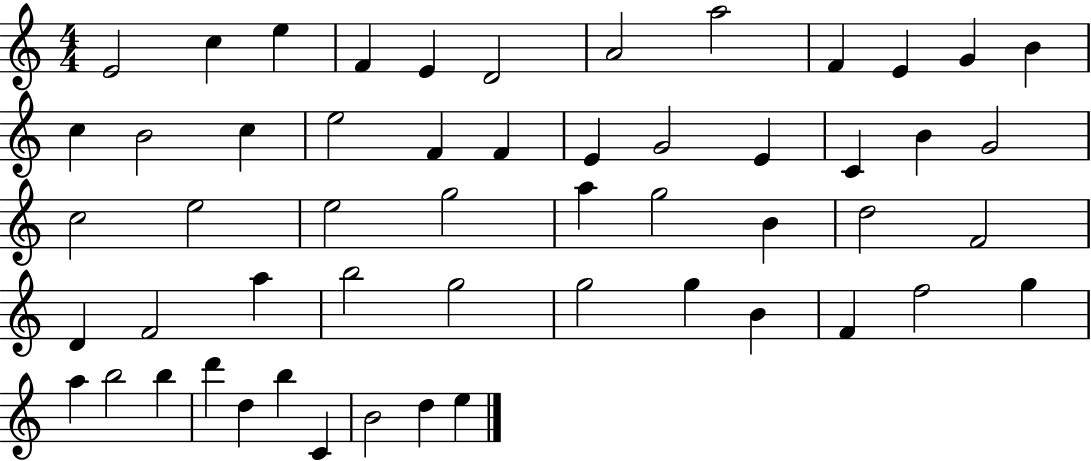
{
  \clef treble
  \numericTimeSignature
  \time 4/4
  \key c \major
  e'2 c''4 e''4 | f'4 e'4 d'2 | a'2 a''2 | f'4 e'4 g'4 b'4 | \break c''4 b'2 c''4 | e''2 f'4 f'4 | e'4 g'2 e'4 | c'4 b'4 g'2 | \break c''2 e''2 | e''2 g''2 | a''4 g''2 b'4 | d''2 f'2 | \break d'4 f'2 a''4 | b''2 g''2 | g''2 g''4 b'4 | f'4 f''2 g''4 | \break a''4 b''2 b''4 | d'''4 d''4 b''4 c'4 | b'2 d''4 e''4 | \bar "|."
}